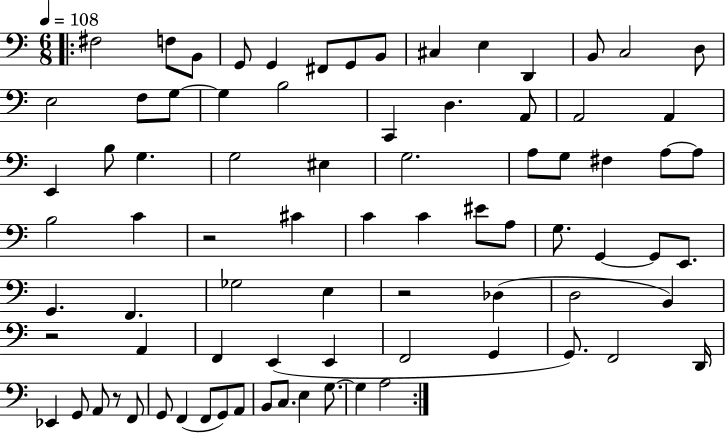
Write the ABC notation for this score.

X:1
T:
M:6/8
L:1/8
Q:1/4=108
K:C clef=bass
|: ^F,4 =F, B,, | G,, G,,2 ^F,, G,, B,, | ^C,2 E,2 D,,2 | B,, C,4 D, |
E,4 F, G,- | G,2 B,4 | C,,2 D,3 A,, | A,,4 A,,2 |
E,,2 B, G,3 | G,4 ^E,2 | G,6 | A, G, ^F,2 A,- A, |
B,4 C2 | z4 ^C2 | C2 C2 ^E A, | G,3/2 G,,2- G,, E,,3/2 |
G,,3 F,,3 | _G,4 E,2 | z4 (_D,2 | D,4 B,,2) |
z4 A,,2 | F,,2 (E,,2 E,,2 | F,,4 G,,2 | G,,3/2) F,,4 D,,/2 |
_E,,2 G,, A,, z F,, | G,, (F,,2 F,, G,,) A,, | B,, C,3/2 E,2 G,3/2- | G,2 A,4 :|